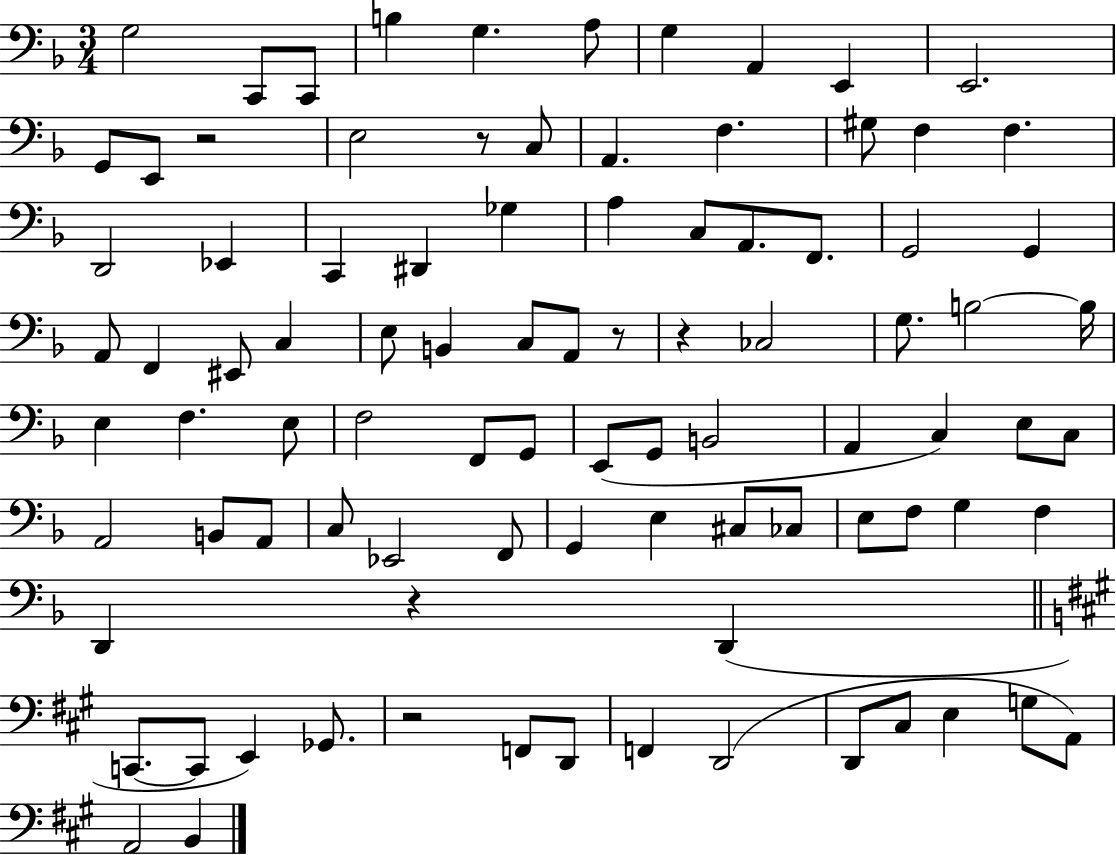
{
  \clef bass
  \numericTimeSignature
  \time 3/4
  \key f \major
  g2 c,8 c,8 | b4 g4. a8 | g4 a,4 e,4 | e,2. | \break g,8 e,8 r2 | e2 r8 c8 | a,4. f4. | gis8 f4 f4. | \break d,2 ees,4 | c,4 dis,4 ges4 | a4 c8 a,8. f,8. | g,2 g,4 | \break a,8 f,4 eis,8 c4 | e8 b,4 c8 a,8 r8 | r4 ces2 | g8. b2~ b16 | \break e4 f4. e8 | f2 f,8 g,8 | e,8( g,8 b,2 | a,4 c4) e8 c8 | \break a,2 b,8 a,8 | c8 ees,2 f,8 | g,4 e4 cis8 ces8 | e8 f8 g4 f4 | \break d,4 r4 d,4( | \bar "||" \break \key a \major c,8.~ c,8 e,4) ges,8. | r2 f,8 d,8 | f,4 d,2( | d,8 cis8 e4 g8 a,8) | \break a,2 b,4 | \bar "|."
}